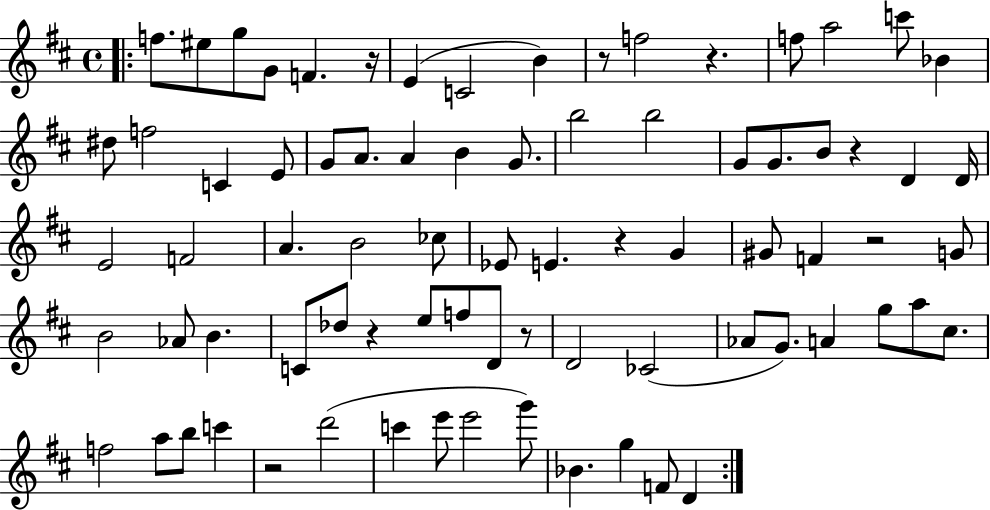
X:1
T:
M:C
L:1/8
K:D
|: =f3/2 ^e g G =F3 z/2 | (E2 =C4 B2) | z =f4 z3 | =f a4 =c' _B2 |
^d =f4 =C2 E | G A3/2 A2 B2 G3/2 | b4 b4 | G G3/2 B z2 D2 D/2 |
E4 =F4 | A3 B4 _c | _E =E3 z2 G2 | ^G =F2 z4 =G |
B4 _A B3 | =C _d z2 e =f =D z | D4 (_C4 | _A G3/2) =A2 g =a c3/2 |
=f4 a b =c'2 | z4 (d'4 | =c'2 e' e'4 g') | _B3 g2 =F D2 :|